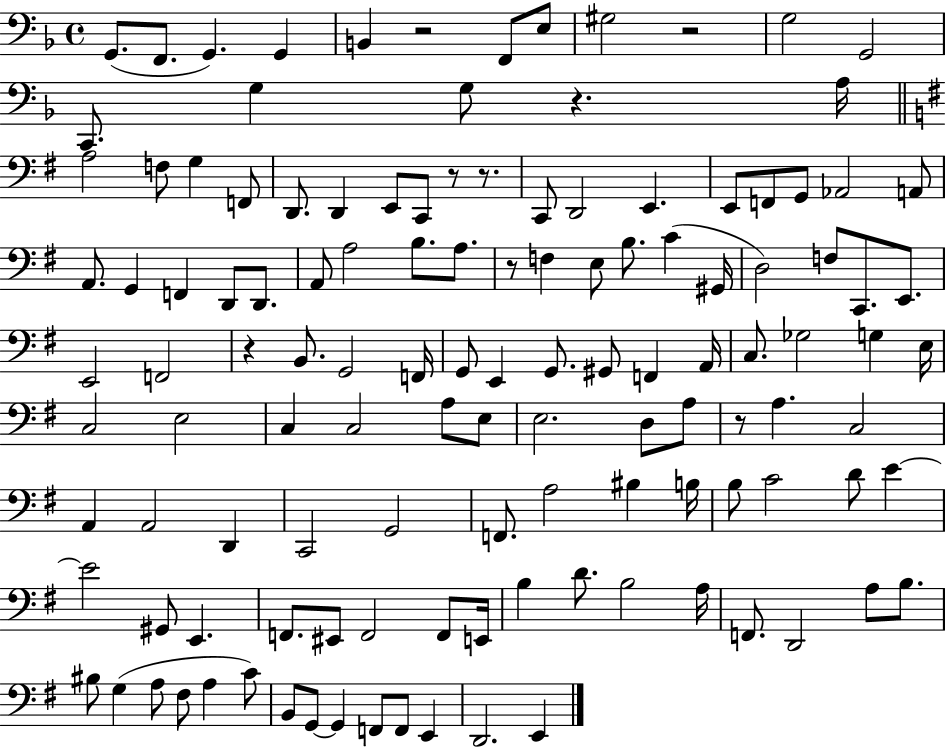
X:1
T:
M:C
L:1/8
K:F clef=bass
(G,,3/2 F,,3/2 G,,3) G,,2 | =B,,2 z4 F,, E, | ^G,4 z4 | G,4 G,,4 |
C,,3/2 G,2 G, z3 A,/2 ||
K:Em clef=bass
A,4 =F, G,2 =F,, | D,,3/2 D,,2 E,, C,, z z3/2 | C,, D,,4 E,,3 | E,, =F,, G,, _A,,4 =A,, |
A,,3/2 G,,2 =F,,2 D,, D,,3/2 | A,, A,4 B,3/2 A,3/2 | z =F,2 E, B,3/2 (C2 ^G,,/2 | D,4) =F, C,,3/2 E,,3/2 |
E,,4 =F,,4 | z2 B,,3/2 G,,4 =F,,/2 | G,, E,,2 G,,3/2 ^G,, =F,,2 A,,/2 | C,3/2 _G,4 =G,2 E,/2 |
C,4 E,4 | C,2 C,4 A, E, | E,6 D, A, | z A,3 C,4 |
A,,2 A,,4 D,,2 | C,,4 G,,4 | =F,,3/2 A,4 ^B,2 =B,/2 | B, C4 D E2- |
E4 ^G,, E,,3 | =F,,3/2 ^E,, =F,,4 =F,, =E,,/2 | B,2 D3/2 B,4 A,/2 | =F,,3/2 D,,4 A, B,3/2 |
^B, (G,2 A, F, A,2 C) | B,, G,,- G,,2 =F,, =F,, E,,2 | D,,6 E,,2 |]